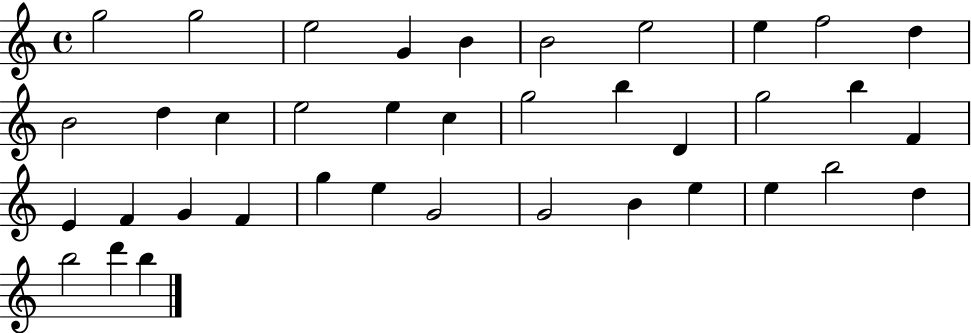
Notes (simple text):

G5/h G5/h E5/h G4/q B4/q B4/h E5/h E5/q F5/h D5/q B4/h D5/q C5/q E5/h E5/q C5/q G5/h B5/q D4/q G5/h B5/q F4/q E4/q F4/q G4/q F4/q G5/q E5/q G4/h G4/h B4/q E5/q E5/q B5/h D5/q B5/h D6/q B5/q